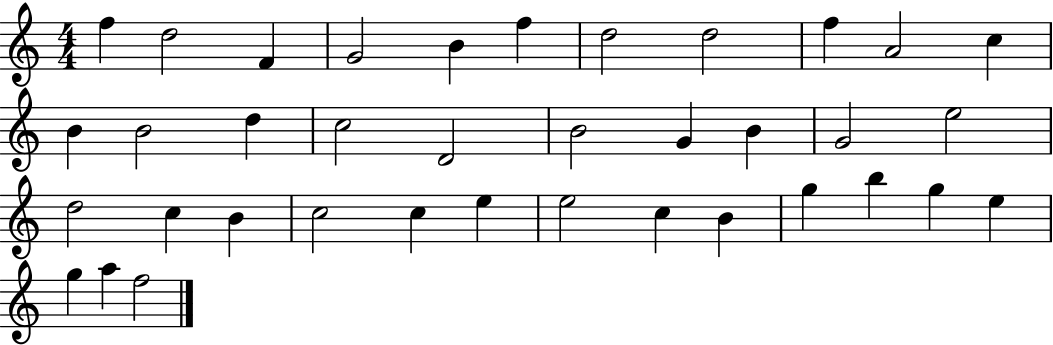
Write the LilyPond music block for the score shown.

{
  \clef treble
  \numericTimeSignature
  \time 4/4
  \key c \major
  f''4 d''2 f'4 | g'2 b'4 f''4 | d''2 d''2 | f''4 a'2 c''4 | \break b'4 b'2 d''4 | c''2 d'2 | b'2 g'4 b'4 | g'2 e''2 | \break d''2 c''4 b'4 | c''2 c''4 e''4 | e''2 c''4 b'4 | g''4 b''4 g''4 e''4 | \break g''4 a''4 f''2 | \bar "|."
}